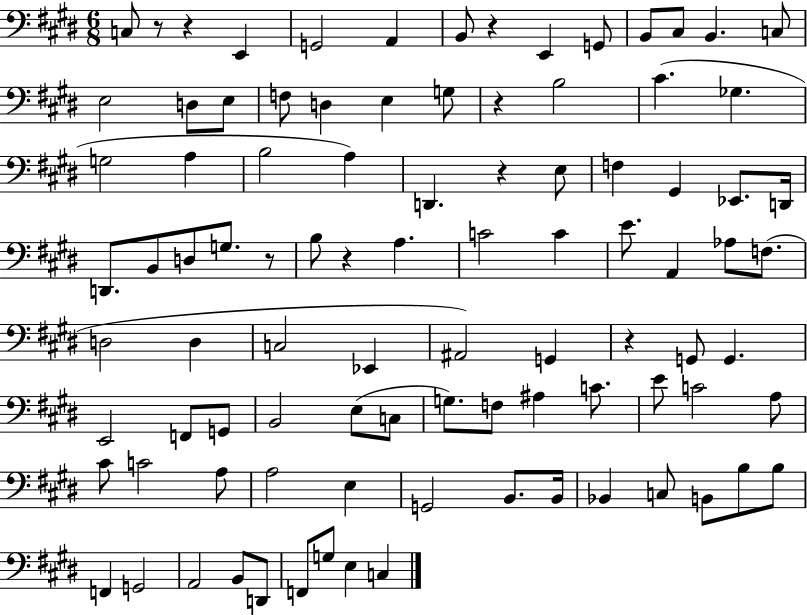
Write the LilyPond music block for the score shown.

{
  \clef bass
  \numericTimeSignature
  \time 6/8
  \key e \major
  c8 r8 r4 e,4 | g,2 a,4 | b,8 r4 e,4 g,8 | b,8 cis8 b,4. c8 | \break e2 d8 e8 | f8 d4 e4 g8 | r4 b2 | cis'4.( ges4. | \break g2 a4 | b2 a4) | d,4. r4 e8 | f4 gis,4 ees,8. d,16 | \break d,8. b,8 d8 g8. r8 | b8 r4 a4. | c'2 c'4 | e'8. a,4 aes8 f8.( | \break d2 d4 | c2 ees,4 | ais,2) g,4 | r4 g,8 g,4. | \break e,2 f,8 g,8 | b,2 e8( c8 | g8.) f8 ais4 c'8. | e'8 c'2 a8 | \break cis'8 c'2 a8 | a2 e4 | g,2 b,8. b,16 | bes,4 c8 b,8 b8 b8 | \break f,4 g,2 | a,2 b,8 d,8 | f,8 g8 e4 c4 | \bar "|."
}